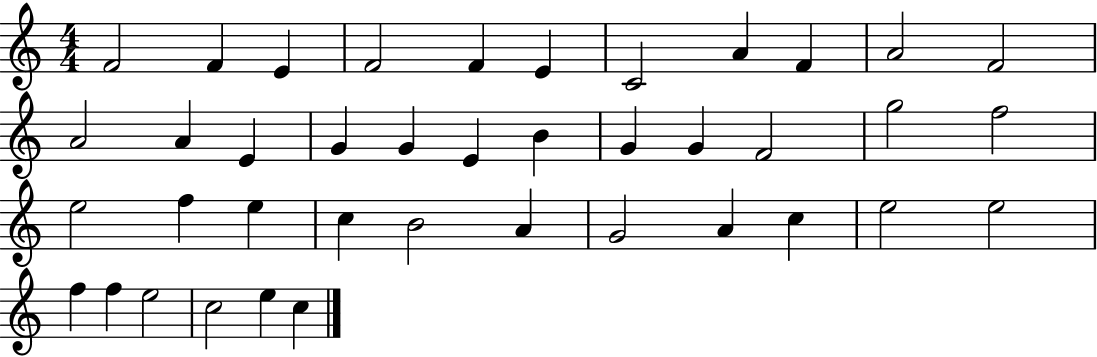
F4/h F4/q E4/q F4/h F4/q E4/q C4/h A4/q F4/q A4/h F4/h A4/h A4/q E4/q G4/q G4/q E4/q B4/q G4/q G4/q F4/h G5/h F5/h E5/h F5/q E5/q C5/q B4/h A4/q G4/h A4/q C5/q E5/h E5/h F5/q F5/q E5/h C5/h E5/q C5/q